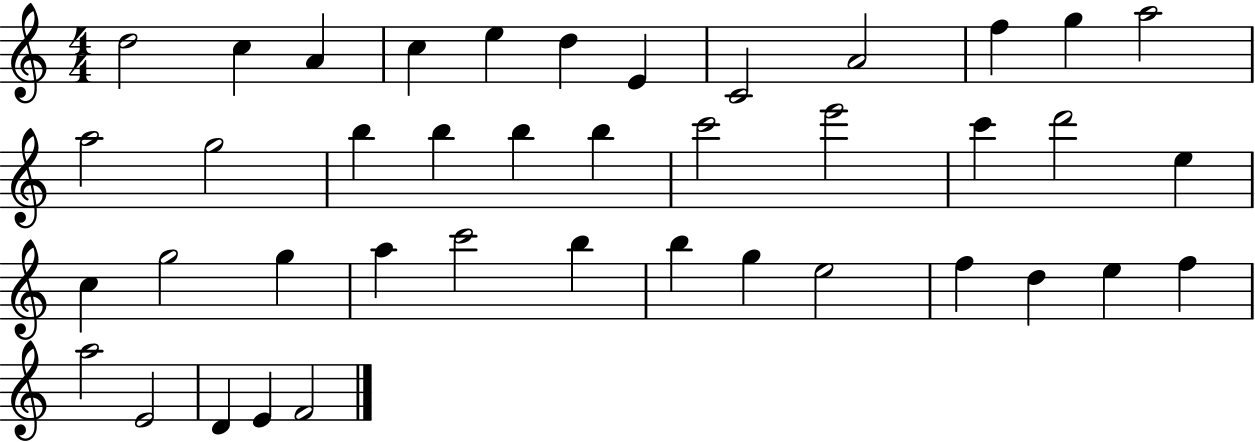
D5/h C5/q A4/q C5/q E5/q D5/q E4/q C4/h A4/h F5/q G5/q A5/h A5/h G5/h B5/q B5/q B5/q B5/q C6/h E6/h C6/q D6/h E5/q C5/q G5/h G5/q A5/q C6/h B5/q B5/q G5/q E5/h F5/q D5/q E5/q F5/q A5/h E4/h D4/q E4/q F4/h